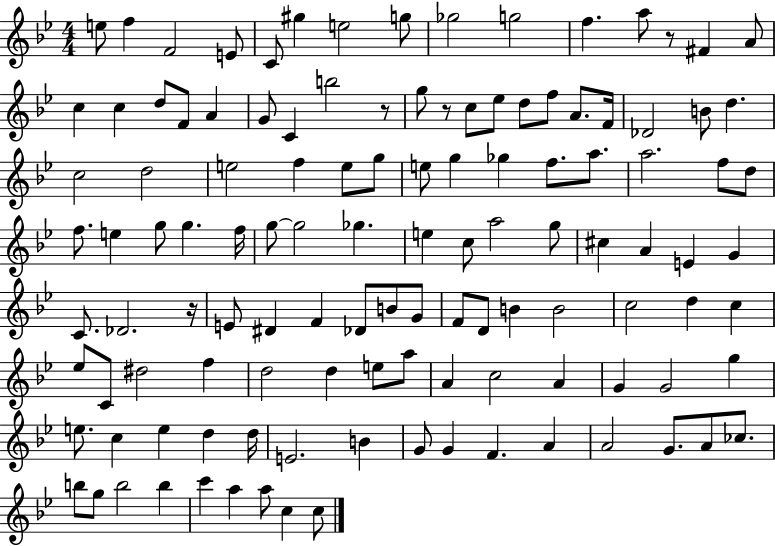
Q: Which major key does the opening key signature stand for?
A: Bb major